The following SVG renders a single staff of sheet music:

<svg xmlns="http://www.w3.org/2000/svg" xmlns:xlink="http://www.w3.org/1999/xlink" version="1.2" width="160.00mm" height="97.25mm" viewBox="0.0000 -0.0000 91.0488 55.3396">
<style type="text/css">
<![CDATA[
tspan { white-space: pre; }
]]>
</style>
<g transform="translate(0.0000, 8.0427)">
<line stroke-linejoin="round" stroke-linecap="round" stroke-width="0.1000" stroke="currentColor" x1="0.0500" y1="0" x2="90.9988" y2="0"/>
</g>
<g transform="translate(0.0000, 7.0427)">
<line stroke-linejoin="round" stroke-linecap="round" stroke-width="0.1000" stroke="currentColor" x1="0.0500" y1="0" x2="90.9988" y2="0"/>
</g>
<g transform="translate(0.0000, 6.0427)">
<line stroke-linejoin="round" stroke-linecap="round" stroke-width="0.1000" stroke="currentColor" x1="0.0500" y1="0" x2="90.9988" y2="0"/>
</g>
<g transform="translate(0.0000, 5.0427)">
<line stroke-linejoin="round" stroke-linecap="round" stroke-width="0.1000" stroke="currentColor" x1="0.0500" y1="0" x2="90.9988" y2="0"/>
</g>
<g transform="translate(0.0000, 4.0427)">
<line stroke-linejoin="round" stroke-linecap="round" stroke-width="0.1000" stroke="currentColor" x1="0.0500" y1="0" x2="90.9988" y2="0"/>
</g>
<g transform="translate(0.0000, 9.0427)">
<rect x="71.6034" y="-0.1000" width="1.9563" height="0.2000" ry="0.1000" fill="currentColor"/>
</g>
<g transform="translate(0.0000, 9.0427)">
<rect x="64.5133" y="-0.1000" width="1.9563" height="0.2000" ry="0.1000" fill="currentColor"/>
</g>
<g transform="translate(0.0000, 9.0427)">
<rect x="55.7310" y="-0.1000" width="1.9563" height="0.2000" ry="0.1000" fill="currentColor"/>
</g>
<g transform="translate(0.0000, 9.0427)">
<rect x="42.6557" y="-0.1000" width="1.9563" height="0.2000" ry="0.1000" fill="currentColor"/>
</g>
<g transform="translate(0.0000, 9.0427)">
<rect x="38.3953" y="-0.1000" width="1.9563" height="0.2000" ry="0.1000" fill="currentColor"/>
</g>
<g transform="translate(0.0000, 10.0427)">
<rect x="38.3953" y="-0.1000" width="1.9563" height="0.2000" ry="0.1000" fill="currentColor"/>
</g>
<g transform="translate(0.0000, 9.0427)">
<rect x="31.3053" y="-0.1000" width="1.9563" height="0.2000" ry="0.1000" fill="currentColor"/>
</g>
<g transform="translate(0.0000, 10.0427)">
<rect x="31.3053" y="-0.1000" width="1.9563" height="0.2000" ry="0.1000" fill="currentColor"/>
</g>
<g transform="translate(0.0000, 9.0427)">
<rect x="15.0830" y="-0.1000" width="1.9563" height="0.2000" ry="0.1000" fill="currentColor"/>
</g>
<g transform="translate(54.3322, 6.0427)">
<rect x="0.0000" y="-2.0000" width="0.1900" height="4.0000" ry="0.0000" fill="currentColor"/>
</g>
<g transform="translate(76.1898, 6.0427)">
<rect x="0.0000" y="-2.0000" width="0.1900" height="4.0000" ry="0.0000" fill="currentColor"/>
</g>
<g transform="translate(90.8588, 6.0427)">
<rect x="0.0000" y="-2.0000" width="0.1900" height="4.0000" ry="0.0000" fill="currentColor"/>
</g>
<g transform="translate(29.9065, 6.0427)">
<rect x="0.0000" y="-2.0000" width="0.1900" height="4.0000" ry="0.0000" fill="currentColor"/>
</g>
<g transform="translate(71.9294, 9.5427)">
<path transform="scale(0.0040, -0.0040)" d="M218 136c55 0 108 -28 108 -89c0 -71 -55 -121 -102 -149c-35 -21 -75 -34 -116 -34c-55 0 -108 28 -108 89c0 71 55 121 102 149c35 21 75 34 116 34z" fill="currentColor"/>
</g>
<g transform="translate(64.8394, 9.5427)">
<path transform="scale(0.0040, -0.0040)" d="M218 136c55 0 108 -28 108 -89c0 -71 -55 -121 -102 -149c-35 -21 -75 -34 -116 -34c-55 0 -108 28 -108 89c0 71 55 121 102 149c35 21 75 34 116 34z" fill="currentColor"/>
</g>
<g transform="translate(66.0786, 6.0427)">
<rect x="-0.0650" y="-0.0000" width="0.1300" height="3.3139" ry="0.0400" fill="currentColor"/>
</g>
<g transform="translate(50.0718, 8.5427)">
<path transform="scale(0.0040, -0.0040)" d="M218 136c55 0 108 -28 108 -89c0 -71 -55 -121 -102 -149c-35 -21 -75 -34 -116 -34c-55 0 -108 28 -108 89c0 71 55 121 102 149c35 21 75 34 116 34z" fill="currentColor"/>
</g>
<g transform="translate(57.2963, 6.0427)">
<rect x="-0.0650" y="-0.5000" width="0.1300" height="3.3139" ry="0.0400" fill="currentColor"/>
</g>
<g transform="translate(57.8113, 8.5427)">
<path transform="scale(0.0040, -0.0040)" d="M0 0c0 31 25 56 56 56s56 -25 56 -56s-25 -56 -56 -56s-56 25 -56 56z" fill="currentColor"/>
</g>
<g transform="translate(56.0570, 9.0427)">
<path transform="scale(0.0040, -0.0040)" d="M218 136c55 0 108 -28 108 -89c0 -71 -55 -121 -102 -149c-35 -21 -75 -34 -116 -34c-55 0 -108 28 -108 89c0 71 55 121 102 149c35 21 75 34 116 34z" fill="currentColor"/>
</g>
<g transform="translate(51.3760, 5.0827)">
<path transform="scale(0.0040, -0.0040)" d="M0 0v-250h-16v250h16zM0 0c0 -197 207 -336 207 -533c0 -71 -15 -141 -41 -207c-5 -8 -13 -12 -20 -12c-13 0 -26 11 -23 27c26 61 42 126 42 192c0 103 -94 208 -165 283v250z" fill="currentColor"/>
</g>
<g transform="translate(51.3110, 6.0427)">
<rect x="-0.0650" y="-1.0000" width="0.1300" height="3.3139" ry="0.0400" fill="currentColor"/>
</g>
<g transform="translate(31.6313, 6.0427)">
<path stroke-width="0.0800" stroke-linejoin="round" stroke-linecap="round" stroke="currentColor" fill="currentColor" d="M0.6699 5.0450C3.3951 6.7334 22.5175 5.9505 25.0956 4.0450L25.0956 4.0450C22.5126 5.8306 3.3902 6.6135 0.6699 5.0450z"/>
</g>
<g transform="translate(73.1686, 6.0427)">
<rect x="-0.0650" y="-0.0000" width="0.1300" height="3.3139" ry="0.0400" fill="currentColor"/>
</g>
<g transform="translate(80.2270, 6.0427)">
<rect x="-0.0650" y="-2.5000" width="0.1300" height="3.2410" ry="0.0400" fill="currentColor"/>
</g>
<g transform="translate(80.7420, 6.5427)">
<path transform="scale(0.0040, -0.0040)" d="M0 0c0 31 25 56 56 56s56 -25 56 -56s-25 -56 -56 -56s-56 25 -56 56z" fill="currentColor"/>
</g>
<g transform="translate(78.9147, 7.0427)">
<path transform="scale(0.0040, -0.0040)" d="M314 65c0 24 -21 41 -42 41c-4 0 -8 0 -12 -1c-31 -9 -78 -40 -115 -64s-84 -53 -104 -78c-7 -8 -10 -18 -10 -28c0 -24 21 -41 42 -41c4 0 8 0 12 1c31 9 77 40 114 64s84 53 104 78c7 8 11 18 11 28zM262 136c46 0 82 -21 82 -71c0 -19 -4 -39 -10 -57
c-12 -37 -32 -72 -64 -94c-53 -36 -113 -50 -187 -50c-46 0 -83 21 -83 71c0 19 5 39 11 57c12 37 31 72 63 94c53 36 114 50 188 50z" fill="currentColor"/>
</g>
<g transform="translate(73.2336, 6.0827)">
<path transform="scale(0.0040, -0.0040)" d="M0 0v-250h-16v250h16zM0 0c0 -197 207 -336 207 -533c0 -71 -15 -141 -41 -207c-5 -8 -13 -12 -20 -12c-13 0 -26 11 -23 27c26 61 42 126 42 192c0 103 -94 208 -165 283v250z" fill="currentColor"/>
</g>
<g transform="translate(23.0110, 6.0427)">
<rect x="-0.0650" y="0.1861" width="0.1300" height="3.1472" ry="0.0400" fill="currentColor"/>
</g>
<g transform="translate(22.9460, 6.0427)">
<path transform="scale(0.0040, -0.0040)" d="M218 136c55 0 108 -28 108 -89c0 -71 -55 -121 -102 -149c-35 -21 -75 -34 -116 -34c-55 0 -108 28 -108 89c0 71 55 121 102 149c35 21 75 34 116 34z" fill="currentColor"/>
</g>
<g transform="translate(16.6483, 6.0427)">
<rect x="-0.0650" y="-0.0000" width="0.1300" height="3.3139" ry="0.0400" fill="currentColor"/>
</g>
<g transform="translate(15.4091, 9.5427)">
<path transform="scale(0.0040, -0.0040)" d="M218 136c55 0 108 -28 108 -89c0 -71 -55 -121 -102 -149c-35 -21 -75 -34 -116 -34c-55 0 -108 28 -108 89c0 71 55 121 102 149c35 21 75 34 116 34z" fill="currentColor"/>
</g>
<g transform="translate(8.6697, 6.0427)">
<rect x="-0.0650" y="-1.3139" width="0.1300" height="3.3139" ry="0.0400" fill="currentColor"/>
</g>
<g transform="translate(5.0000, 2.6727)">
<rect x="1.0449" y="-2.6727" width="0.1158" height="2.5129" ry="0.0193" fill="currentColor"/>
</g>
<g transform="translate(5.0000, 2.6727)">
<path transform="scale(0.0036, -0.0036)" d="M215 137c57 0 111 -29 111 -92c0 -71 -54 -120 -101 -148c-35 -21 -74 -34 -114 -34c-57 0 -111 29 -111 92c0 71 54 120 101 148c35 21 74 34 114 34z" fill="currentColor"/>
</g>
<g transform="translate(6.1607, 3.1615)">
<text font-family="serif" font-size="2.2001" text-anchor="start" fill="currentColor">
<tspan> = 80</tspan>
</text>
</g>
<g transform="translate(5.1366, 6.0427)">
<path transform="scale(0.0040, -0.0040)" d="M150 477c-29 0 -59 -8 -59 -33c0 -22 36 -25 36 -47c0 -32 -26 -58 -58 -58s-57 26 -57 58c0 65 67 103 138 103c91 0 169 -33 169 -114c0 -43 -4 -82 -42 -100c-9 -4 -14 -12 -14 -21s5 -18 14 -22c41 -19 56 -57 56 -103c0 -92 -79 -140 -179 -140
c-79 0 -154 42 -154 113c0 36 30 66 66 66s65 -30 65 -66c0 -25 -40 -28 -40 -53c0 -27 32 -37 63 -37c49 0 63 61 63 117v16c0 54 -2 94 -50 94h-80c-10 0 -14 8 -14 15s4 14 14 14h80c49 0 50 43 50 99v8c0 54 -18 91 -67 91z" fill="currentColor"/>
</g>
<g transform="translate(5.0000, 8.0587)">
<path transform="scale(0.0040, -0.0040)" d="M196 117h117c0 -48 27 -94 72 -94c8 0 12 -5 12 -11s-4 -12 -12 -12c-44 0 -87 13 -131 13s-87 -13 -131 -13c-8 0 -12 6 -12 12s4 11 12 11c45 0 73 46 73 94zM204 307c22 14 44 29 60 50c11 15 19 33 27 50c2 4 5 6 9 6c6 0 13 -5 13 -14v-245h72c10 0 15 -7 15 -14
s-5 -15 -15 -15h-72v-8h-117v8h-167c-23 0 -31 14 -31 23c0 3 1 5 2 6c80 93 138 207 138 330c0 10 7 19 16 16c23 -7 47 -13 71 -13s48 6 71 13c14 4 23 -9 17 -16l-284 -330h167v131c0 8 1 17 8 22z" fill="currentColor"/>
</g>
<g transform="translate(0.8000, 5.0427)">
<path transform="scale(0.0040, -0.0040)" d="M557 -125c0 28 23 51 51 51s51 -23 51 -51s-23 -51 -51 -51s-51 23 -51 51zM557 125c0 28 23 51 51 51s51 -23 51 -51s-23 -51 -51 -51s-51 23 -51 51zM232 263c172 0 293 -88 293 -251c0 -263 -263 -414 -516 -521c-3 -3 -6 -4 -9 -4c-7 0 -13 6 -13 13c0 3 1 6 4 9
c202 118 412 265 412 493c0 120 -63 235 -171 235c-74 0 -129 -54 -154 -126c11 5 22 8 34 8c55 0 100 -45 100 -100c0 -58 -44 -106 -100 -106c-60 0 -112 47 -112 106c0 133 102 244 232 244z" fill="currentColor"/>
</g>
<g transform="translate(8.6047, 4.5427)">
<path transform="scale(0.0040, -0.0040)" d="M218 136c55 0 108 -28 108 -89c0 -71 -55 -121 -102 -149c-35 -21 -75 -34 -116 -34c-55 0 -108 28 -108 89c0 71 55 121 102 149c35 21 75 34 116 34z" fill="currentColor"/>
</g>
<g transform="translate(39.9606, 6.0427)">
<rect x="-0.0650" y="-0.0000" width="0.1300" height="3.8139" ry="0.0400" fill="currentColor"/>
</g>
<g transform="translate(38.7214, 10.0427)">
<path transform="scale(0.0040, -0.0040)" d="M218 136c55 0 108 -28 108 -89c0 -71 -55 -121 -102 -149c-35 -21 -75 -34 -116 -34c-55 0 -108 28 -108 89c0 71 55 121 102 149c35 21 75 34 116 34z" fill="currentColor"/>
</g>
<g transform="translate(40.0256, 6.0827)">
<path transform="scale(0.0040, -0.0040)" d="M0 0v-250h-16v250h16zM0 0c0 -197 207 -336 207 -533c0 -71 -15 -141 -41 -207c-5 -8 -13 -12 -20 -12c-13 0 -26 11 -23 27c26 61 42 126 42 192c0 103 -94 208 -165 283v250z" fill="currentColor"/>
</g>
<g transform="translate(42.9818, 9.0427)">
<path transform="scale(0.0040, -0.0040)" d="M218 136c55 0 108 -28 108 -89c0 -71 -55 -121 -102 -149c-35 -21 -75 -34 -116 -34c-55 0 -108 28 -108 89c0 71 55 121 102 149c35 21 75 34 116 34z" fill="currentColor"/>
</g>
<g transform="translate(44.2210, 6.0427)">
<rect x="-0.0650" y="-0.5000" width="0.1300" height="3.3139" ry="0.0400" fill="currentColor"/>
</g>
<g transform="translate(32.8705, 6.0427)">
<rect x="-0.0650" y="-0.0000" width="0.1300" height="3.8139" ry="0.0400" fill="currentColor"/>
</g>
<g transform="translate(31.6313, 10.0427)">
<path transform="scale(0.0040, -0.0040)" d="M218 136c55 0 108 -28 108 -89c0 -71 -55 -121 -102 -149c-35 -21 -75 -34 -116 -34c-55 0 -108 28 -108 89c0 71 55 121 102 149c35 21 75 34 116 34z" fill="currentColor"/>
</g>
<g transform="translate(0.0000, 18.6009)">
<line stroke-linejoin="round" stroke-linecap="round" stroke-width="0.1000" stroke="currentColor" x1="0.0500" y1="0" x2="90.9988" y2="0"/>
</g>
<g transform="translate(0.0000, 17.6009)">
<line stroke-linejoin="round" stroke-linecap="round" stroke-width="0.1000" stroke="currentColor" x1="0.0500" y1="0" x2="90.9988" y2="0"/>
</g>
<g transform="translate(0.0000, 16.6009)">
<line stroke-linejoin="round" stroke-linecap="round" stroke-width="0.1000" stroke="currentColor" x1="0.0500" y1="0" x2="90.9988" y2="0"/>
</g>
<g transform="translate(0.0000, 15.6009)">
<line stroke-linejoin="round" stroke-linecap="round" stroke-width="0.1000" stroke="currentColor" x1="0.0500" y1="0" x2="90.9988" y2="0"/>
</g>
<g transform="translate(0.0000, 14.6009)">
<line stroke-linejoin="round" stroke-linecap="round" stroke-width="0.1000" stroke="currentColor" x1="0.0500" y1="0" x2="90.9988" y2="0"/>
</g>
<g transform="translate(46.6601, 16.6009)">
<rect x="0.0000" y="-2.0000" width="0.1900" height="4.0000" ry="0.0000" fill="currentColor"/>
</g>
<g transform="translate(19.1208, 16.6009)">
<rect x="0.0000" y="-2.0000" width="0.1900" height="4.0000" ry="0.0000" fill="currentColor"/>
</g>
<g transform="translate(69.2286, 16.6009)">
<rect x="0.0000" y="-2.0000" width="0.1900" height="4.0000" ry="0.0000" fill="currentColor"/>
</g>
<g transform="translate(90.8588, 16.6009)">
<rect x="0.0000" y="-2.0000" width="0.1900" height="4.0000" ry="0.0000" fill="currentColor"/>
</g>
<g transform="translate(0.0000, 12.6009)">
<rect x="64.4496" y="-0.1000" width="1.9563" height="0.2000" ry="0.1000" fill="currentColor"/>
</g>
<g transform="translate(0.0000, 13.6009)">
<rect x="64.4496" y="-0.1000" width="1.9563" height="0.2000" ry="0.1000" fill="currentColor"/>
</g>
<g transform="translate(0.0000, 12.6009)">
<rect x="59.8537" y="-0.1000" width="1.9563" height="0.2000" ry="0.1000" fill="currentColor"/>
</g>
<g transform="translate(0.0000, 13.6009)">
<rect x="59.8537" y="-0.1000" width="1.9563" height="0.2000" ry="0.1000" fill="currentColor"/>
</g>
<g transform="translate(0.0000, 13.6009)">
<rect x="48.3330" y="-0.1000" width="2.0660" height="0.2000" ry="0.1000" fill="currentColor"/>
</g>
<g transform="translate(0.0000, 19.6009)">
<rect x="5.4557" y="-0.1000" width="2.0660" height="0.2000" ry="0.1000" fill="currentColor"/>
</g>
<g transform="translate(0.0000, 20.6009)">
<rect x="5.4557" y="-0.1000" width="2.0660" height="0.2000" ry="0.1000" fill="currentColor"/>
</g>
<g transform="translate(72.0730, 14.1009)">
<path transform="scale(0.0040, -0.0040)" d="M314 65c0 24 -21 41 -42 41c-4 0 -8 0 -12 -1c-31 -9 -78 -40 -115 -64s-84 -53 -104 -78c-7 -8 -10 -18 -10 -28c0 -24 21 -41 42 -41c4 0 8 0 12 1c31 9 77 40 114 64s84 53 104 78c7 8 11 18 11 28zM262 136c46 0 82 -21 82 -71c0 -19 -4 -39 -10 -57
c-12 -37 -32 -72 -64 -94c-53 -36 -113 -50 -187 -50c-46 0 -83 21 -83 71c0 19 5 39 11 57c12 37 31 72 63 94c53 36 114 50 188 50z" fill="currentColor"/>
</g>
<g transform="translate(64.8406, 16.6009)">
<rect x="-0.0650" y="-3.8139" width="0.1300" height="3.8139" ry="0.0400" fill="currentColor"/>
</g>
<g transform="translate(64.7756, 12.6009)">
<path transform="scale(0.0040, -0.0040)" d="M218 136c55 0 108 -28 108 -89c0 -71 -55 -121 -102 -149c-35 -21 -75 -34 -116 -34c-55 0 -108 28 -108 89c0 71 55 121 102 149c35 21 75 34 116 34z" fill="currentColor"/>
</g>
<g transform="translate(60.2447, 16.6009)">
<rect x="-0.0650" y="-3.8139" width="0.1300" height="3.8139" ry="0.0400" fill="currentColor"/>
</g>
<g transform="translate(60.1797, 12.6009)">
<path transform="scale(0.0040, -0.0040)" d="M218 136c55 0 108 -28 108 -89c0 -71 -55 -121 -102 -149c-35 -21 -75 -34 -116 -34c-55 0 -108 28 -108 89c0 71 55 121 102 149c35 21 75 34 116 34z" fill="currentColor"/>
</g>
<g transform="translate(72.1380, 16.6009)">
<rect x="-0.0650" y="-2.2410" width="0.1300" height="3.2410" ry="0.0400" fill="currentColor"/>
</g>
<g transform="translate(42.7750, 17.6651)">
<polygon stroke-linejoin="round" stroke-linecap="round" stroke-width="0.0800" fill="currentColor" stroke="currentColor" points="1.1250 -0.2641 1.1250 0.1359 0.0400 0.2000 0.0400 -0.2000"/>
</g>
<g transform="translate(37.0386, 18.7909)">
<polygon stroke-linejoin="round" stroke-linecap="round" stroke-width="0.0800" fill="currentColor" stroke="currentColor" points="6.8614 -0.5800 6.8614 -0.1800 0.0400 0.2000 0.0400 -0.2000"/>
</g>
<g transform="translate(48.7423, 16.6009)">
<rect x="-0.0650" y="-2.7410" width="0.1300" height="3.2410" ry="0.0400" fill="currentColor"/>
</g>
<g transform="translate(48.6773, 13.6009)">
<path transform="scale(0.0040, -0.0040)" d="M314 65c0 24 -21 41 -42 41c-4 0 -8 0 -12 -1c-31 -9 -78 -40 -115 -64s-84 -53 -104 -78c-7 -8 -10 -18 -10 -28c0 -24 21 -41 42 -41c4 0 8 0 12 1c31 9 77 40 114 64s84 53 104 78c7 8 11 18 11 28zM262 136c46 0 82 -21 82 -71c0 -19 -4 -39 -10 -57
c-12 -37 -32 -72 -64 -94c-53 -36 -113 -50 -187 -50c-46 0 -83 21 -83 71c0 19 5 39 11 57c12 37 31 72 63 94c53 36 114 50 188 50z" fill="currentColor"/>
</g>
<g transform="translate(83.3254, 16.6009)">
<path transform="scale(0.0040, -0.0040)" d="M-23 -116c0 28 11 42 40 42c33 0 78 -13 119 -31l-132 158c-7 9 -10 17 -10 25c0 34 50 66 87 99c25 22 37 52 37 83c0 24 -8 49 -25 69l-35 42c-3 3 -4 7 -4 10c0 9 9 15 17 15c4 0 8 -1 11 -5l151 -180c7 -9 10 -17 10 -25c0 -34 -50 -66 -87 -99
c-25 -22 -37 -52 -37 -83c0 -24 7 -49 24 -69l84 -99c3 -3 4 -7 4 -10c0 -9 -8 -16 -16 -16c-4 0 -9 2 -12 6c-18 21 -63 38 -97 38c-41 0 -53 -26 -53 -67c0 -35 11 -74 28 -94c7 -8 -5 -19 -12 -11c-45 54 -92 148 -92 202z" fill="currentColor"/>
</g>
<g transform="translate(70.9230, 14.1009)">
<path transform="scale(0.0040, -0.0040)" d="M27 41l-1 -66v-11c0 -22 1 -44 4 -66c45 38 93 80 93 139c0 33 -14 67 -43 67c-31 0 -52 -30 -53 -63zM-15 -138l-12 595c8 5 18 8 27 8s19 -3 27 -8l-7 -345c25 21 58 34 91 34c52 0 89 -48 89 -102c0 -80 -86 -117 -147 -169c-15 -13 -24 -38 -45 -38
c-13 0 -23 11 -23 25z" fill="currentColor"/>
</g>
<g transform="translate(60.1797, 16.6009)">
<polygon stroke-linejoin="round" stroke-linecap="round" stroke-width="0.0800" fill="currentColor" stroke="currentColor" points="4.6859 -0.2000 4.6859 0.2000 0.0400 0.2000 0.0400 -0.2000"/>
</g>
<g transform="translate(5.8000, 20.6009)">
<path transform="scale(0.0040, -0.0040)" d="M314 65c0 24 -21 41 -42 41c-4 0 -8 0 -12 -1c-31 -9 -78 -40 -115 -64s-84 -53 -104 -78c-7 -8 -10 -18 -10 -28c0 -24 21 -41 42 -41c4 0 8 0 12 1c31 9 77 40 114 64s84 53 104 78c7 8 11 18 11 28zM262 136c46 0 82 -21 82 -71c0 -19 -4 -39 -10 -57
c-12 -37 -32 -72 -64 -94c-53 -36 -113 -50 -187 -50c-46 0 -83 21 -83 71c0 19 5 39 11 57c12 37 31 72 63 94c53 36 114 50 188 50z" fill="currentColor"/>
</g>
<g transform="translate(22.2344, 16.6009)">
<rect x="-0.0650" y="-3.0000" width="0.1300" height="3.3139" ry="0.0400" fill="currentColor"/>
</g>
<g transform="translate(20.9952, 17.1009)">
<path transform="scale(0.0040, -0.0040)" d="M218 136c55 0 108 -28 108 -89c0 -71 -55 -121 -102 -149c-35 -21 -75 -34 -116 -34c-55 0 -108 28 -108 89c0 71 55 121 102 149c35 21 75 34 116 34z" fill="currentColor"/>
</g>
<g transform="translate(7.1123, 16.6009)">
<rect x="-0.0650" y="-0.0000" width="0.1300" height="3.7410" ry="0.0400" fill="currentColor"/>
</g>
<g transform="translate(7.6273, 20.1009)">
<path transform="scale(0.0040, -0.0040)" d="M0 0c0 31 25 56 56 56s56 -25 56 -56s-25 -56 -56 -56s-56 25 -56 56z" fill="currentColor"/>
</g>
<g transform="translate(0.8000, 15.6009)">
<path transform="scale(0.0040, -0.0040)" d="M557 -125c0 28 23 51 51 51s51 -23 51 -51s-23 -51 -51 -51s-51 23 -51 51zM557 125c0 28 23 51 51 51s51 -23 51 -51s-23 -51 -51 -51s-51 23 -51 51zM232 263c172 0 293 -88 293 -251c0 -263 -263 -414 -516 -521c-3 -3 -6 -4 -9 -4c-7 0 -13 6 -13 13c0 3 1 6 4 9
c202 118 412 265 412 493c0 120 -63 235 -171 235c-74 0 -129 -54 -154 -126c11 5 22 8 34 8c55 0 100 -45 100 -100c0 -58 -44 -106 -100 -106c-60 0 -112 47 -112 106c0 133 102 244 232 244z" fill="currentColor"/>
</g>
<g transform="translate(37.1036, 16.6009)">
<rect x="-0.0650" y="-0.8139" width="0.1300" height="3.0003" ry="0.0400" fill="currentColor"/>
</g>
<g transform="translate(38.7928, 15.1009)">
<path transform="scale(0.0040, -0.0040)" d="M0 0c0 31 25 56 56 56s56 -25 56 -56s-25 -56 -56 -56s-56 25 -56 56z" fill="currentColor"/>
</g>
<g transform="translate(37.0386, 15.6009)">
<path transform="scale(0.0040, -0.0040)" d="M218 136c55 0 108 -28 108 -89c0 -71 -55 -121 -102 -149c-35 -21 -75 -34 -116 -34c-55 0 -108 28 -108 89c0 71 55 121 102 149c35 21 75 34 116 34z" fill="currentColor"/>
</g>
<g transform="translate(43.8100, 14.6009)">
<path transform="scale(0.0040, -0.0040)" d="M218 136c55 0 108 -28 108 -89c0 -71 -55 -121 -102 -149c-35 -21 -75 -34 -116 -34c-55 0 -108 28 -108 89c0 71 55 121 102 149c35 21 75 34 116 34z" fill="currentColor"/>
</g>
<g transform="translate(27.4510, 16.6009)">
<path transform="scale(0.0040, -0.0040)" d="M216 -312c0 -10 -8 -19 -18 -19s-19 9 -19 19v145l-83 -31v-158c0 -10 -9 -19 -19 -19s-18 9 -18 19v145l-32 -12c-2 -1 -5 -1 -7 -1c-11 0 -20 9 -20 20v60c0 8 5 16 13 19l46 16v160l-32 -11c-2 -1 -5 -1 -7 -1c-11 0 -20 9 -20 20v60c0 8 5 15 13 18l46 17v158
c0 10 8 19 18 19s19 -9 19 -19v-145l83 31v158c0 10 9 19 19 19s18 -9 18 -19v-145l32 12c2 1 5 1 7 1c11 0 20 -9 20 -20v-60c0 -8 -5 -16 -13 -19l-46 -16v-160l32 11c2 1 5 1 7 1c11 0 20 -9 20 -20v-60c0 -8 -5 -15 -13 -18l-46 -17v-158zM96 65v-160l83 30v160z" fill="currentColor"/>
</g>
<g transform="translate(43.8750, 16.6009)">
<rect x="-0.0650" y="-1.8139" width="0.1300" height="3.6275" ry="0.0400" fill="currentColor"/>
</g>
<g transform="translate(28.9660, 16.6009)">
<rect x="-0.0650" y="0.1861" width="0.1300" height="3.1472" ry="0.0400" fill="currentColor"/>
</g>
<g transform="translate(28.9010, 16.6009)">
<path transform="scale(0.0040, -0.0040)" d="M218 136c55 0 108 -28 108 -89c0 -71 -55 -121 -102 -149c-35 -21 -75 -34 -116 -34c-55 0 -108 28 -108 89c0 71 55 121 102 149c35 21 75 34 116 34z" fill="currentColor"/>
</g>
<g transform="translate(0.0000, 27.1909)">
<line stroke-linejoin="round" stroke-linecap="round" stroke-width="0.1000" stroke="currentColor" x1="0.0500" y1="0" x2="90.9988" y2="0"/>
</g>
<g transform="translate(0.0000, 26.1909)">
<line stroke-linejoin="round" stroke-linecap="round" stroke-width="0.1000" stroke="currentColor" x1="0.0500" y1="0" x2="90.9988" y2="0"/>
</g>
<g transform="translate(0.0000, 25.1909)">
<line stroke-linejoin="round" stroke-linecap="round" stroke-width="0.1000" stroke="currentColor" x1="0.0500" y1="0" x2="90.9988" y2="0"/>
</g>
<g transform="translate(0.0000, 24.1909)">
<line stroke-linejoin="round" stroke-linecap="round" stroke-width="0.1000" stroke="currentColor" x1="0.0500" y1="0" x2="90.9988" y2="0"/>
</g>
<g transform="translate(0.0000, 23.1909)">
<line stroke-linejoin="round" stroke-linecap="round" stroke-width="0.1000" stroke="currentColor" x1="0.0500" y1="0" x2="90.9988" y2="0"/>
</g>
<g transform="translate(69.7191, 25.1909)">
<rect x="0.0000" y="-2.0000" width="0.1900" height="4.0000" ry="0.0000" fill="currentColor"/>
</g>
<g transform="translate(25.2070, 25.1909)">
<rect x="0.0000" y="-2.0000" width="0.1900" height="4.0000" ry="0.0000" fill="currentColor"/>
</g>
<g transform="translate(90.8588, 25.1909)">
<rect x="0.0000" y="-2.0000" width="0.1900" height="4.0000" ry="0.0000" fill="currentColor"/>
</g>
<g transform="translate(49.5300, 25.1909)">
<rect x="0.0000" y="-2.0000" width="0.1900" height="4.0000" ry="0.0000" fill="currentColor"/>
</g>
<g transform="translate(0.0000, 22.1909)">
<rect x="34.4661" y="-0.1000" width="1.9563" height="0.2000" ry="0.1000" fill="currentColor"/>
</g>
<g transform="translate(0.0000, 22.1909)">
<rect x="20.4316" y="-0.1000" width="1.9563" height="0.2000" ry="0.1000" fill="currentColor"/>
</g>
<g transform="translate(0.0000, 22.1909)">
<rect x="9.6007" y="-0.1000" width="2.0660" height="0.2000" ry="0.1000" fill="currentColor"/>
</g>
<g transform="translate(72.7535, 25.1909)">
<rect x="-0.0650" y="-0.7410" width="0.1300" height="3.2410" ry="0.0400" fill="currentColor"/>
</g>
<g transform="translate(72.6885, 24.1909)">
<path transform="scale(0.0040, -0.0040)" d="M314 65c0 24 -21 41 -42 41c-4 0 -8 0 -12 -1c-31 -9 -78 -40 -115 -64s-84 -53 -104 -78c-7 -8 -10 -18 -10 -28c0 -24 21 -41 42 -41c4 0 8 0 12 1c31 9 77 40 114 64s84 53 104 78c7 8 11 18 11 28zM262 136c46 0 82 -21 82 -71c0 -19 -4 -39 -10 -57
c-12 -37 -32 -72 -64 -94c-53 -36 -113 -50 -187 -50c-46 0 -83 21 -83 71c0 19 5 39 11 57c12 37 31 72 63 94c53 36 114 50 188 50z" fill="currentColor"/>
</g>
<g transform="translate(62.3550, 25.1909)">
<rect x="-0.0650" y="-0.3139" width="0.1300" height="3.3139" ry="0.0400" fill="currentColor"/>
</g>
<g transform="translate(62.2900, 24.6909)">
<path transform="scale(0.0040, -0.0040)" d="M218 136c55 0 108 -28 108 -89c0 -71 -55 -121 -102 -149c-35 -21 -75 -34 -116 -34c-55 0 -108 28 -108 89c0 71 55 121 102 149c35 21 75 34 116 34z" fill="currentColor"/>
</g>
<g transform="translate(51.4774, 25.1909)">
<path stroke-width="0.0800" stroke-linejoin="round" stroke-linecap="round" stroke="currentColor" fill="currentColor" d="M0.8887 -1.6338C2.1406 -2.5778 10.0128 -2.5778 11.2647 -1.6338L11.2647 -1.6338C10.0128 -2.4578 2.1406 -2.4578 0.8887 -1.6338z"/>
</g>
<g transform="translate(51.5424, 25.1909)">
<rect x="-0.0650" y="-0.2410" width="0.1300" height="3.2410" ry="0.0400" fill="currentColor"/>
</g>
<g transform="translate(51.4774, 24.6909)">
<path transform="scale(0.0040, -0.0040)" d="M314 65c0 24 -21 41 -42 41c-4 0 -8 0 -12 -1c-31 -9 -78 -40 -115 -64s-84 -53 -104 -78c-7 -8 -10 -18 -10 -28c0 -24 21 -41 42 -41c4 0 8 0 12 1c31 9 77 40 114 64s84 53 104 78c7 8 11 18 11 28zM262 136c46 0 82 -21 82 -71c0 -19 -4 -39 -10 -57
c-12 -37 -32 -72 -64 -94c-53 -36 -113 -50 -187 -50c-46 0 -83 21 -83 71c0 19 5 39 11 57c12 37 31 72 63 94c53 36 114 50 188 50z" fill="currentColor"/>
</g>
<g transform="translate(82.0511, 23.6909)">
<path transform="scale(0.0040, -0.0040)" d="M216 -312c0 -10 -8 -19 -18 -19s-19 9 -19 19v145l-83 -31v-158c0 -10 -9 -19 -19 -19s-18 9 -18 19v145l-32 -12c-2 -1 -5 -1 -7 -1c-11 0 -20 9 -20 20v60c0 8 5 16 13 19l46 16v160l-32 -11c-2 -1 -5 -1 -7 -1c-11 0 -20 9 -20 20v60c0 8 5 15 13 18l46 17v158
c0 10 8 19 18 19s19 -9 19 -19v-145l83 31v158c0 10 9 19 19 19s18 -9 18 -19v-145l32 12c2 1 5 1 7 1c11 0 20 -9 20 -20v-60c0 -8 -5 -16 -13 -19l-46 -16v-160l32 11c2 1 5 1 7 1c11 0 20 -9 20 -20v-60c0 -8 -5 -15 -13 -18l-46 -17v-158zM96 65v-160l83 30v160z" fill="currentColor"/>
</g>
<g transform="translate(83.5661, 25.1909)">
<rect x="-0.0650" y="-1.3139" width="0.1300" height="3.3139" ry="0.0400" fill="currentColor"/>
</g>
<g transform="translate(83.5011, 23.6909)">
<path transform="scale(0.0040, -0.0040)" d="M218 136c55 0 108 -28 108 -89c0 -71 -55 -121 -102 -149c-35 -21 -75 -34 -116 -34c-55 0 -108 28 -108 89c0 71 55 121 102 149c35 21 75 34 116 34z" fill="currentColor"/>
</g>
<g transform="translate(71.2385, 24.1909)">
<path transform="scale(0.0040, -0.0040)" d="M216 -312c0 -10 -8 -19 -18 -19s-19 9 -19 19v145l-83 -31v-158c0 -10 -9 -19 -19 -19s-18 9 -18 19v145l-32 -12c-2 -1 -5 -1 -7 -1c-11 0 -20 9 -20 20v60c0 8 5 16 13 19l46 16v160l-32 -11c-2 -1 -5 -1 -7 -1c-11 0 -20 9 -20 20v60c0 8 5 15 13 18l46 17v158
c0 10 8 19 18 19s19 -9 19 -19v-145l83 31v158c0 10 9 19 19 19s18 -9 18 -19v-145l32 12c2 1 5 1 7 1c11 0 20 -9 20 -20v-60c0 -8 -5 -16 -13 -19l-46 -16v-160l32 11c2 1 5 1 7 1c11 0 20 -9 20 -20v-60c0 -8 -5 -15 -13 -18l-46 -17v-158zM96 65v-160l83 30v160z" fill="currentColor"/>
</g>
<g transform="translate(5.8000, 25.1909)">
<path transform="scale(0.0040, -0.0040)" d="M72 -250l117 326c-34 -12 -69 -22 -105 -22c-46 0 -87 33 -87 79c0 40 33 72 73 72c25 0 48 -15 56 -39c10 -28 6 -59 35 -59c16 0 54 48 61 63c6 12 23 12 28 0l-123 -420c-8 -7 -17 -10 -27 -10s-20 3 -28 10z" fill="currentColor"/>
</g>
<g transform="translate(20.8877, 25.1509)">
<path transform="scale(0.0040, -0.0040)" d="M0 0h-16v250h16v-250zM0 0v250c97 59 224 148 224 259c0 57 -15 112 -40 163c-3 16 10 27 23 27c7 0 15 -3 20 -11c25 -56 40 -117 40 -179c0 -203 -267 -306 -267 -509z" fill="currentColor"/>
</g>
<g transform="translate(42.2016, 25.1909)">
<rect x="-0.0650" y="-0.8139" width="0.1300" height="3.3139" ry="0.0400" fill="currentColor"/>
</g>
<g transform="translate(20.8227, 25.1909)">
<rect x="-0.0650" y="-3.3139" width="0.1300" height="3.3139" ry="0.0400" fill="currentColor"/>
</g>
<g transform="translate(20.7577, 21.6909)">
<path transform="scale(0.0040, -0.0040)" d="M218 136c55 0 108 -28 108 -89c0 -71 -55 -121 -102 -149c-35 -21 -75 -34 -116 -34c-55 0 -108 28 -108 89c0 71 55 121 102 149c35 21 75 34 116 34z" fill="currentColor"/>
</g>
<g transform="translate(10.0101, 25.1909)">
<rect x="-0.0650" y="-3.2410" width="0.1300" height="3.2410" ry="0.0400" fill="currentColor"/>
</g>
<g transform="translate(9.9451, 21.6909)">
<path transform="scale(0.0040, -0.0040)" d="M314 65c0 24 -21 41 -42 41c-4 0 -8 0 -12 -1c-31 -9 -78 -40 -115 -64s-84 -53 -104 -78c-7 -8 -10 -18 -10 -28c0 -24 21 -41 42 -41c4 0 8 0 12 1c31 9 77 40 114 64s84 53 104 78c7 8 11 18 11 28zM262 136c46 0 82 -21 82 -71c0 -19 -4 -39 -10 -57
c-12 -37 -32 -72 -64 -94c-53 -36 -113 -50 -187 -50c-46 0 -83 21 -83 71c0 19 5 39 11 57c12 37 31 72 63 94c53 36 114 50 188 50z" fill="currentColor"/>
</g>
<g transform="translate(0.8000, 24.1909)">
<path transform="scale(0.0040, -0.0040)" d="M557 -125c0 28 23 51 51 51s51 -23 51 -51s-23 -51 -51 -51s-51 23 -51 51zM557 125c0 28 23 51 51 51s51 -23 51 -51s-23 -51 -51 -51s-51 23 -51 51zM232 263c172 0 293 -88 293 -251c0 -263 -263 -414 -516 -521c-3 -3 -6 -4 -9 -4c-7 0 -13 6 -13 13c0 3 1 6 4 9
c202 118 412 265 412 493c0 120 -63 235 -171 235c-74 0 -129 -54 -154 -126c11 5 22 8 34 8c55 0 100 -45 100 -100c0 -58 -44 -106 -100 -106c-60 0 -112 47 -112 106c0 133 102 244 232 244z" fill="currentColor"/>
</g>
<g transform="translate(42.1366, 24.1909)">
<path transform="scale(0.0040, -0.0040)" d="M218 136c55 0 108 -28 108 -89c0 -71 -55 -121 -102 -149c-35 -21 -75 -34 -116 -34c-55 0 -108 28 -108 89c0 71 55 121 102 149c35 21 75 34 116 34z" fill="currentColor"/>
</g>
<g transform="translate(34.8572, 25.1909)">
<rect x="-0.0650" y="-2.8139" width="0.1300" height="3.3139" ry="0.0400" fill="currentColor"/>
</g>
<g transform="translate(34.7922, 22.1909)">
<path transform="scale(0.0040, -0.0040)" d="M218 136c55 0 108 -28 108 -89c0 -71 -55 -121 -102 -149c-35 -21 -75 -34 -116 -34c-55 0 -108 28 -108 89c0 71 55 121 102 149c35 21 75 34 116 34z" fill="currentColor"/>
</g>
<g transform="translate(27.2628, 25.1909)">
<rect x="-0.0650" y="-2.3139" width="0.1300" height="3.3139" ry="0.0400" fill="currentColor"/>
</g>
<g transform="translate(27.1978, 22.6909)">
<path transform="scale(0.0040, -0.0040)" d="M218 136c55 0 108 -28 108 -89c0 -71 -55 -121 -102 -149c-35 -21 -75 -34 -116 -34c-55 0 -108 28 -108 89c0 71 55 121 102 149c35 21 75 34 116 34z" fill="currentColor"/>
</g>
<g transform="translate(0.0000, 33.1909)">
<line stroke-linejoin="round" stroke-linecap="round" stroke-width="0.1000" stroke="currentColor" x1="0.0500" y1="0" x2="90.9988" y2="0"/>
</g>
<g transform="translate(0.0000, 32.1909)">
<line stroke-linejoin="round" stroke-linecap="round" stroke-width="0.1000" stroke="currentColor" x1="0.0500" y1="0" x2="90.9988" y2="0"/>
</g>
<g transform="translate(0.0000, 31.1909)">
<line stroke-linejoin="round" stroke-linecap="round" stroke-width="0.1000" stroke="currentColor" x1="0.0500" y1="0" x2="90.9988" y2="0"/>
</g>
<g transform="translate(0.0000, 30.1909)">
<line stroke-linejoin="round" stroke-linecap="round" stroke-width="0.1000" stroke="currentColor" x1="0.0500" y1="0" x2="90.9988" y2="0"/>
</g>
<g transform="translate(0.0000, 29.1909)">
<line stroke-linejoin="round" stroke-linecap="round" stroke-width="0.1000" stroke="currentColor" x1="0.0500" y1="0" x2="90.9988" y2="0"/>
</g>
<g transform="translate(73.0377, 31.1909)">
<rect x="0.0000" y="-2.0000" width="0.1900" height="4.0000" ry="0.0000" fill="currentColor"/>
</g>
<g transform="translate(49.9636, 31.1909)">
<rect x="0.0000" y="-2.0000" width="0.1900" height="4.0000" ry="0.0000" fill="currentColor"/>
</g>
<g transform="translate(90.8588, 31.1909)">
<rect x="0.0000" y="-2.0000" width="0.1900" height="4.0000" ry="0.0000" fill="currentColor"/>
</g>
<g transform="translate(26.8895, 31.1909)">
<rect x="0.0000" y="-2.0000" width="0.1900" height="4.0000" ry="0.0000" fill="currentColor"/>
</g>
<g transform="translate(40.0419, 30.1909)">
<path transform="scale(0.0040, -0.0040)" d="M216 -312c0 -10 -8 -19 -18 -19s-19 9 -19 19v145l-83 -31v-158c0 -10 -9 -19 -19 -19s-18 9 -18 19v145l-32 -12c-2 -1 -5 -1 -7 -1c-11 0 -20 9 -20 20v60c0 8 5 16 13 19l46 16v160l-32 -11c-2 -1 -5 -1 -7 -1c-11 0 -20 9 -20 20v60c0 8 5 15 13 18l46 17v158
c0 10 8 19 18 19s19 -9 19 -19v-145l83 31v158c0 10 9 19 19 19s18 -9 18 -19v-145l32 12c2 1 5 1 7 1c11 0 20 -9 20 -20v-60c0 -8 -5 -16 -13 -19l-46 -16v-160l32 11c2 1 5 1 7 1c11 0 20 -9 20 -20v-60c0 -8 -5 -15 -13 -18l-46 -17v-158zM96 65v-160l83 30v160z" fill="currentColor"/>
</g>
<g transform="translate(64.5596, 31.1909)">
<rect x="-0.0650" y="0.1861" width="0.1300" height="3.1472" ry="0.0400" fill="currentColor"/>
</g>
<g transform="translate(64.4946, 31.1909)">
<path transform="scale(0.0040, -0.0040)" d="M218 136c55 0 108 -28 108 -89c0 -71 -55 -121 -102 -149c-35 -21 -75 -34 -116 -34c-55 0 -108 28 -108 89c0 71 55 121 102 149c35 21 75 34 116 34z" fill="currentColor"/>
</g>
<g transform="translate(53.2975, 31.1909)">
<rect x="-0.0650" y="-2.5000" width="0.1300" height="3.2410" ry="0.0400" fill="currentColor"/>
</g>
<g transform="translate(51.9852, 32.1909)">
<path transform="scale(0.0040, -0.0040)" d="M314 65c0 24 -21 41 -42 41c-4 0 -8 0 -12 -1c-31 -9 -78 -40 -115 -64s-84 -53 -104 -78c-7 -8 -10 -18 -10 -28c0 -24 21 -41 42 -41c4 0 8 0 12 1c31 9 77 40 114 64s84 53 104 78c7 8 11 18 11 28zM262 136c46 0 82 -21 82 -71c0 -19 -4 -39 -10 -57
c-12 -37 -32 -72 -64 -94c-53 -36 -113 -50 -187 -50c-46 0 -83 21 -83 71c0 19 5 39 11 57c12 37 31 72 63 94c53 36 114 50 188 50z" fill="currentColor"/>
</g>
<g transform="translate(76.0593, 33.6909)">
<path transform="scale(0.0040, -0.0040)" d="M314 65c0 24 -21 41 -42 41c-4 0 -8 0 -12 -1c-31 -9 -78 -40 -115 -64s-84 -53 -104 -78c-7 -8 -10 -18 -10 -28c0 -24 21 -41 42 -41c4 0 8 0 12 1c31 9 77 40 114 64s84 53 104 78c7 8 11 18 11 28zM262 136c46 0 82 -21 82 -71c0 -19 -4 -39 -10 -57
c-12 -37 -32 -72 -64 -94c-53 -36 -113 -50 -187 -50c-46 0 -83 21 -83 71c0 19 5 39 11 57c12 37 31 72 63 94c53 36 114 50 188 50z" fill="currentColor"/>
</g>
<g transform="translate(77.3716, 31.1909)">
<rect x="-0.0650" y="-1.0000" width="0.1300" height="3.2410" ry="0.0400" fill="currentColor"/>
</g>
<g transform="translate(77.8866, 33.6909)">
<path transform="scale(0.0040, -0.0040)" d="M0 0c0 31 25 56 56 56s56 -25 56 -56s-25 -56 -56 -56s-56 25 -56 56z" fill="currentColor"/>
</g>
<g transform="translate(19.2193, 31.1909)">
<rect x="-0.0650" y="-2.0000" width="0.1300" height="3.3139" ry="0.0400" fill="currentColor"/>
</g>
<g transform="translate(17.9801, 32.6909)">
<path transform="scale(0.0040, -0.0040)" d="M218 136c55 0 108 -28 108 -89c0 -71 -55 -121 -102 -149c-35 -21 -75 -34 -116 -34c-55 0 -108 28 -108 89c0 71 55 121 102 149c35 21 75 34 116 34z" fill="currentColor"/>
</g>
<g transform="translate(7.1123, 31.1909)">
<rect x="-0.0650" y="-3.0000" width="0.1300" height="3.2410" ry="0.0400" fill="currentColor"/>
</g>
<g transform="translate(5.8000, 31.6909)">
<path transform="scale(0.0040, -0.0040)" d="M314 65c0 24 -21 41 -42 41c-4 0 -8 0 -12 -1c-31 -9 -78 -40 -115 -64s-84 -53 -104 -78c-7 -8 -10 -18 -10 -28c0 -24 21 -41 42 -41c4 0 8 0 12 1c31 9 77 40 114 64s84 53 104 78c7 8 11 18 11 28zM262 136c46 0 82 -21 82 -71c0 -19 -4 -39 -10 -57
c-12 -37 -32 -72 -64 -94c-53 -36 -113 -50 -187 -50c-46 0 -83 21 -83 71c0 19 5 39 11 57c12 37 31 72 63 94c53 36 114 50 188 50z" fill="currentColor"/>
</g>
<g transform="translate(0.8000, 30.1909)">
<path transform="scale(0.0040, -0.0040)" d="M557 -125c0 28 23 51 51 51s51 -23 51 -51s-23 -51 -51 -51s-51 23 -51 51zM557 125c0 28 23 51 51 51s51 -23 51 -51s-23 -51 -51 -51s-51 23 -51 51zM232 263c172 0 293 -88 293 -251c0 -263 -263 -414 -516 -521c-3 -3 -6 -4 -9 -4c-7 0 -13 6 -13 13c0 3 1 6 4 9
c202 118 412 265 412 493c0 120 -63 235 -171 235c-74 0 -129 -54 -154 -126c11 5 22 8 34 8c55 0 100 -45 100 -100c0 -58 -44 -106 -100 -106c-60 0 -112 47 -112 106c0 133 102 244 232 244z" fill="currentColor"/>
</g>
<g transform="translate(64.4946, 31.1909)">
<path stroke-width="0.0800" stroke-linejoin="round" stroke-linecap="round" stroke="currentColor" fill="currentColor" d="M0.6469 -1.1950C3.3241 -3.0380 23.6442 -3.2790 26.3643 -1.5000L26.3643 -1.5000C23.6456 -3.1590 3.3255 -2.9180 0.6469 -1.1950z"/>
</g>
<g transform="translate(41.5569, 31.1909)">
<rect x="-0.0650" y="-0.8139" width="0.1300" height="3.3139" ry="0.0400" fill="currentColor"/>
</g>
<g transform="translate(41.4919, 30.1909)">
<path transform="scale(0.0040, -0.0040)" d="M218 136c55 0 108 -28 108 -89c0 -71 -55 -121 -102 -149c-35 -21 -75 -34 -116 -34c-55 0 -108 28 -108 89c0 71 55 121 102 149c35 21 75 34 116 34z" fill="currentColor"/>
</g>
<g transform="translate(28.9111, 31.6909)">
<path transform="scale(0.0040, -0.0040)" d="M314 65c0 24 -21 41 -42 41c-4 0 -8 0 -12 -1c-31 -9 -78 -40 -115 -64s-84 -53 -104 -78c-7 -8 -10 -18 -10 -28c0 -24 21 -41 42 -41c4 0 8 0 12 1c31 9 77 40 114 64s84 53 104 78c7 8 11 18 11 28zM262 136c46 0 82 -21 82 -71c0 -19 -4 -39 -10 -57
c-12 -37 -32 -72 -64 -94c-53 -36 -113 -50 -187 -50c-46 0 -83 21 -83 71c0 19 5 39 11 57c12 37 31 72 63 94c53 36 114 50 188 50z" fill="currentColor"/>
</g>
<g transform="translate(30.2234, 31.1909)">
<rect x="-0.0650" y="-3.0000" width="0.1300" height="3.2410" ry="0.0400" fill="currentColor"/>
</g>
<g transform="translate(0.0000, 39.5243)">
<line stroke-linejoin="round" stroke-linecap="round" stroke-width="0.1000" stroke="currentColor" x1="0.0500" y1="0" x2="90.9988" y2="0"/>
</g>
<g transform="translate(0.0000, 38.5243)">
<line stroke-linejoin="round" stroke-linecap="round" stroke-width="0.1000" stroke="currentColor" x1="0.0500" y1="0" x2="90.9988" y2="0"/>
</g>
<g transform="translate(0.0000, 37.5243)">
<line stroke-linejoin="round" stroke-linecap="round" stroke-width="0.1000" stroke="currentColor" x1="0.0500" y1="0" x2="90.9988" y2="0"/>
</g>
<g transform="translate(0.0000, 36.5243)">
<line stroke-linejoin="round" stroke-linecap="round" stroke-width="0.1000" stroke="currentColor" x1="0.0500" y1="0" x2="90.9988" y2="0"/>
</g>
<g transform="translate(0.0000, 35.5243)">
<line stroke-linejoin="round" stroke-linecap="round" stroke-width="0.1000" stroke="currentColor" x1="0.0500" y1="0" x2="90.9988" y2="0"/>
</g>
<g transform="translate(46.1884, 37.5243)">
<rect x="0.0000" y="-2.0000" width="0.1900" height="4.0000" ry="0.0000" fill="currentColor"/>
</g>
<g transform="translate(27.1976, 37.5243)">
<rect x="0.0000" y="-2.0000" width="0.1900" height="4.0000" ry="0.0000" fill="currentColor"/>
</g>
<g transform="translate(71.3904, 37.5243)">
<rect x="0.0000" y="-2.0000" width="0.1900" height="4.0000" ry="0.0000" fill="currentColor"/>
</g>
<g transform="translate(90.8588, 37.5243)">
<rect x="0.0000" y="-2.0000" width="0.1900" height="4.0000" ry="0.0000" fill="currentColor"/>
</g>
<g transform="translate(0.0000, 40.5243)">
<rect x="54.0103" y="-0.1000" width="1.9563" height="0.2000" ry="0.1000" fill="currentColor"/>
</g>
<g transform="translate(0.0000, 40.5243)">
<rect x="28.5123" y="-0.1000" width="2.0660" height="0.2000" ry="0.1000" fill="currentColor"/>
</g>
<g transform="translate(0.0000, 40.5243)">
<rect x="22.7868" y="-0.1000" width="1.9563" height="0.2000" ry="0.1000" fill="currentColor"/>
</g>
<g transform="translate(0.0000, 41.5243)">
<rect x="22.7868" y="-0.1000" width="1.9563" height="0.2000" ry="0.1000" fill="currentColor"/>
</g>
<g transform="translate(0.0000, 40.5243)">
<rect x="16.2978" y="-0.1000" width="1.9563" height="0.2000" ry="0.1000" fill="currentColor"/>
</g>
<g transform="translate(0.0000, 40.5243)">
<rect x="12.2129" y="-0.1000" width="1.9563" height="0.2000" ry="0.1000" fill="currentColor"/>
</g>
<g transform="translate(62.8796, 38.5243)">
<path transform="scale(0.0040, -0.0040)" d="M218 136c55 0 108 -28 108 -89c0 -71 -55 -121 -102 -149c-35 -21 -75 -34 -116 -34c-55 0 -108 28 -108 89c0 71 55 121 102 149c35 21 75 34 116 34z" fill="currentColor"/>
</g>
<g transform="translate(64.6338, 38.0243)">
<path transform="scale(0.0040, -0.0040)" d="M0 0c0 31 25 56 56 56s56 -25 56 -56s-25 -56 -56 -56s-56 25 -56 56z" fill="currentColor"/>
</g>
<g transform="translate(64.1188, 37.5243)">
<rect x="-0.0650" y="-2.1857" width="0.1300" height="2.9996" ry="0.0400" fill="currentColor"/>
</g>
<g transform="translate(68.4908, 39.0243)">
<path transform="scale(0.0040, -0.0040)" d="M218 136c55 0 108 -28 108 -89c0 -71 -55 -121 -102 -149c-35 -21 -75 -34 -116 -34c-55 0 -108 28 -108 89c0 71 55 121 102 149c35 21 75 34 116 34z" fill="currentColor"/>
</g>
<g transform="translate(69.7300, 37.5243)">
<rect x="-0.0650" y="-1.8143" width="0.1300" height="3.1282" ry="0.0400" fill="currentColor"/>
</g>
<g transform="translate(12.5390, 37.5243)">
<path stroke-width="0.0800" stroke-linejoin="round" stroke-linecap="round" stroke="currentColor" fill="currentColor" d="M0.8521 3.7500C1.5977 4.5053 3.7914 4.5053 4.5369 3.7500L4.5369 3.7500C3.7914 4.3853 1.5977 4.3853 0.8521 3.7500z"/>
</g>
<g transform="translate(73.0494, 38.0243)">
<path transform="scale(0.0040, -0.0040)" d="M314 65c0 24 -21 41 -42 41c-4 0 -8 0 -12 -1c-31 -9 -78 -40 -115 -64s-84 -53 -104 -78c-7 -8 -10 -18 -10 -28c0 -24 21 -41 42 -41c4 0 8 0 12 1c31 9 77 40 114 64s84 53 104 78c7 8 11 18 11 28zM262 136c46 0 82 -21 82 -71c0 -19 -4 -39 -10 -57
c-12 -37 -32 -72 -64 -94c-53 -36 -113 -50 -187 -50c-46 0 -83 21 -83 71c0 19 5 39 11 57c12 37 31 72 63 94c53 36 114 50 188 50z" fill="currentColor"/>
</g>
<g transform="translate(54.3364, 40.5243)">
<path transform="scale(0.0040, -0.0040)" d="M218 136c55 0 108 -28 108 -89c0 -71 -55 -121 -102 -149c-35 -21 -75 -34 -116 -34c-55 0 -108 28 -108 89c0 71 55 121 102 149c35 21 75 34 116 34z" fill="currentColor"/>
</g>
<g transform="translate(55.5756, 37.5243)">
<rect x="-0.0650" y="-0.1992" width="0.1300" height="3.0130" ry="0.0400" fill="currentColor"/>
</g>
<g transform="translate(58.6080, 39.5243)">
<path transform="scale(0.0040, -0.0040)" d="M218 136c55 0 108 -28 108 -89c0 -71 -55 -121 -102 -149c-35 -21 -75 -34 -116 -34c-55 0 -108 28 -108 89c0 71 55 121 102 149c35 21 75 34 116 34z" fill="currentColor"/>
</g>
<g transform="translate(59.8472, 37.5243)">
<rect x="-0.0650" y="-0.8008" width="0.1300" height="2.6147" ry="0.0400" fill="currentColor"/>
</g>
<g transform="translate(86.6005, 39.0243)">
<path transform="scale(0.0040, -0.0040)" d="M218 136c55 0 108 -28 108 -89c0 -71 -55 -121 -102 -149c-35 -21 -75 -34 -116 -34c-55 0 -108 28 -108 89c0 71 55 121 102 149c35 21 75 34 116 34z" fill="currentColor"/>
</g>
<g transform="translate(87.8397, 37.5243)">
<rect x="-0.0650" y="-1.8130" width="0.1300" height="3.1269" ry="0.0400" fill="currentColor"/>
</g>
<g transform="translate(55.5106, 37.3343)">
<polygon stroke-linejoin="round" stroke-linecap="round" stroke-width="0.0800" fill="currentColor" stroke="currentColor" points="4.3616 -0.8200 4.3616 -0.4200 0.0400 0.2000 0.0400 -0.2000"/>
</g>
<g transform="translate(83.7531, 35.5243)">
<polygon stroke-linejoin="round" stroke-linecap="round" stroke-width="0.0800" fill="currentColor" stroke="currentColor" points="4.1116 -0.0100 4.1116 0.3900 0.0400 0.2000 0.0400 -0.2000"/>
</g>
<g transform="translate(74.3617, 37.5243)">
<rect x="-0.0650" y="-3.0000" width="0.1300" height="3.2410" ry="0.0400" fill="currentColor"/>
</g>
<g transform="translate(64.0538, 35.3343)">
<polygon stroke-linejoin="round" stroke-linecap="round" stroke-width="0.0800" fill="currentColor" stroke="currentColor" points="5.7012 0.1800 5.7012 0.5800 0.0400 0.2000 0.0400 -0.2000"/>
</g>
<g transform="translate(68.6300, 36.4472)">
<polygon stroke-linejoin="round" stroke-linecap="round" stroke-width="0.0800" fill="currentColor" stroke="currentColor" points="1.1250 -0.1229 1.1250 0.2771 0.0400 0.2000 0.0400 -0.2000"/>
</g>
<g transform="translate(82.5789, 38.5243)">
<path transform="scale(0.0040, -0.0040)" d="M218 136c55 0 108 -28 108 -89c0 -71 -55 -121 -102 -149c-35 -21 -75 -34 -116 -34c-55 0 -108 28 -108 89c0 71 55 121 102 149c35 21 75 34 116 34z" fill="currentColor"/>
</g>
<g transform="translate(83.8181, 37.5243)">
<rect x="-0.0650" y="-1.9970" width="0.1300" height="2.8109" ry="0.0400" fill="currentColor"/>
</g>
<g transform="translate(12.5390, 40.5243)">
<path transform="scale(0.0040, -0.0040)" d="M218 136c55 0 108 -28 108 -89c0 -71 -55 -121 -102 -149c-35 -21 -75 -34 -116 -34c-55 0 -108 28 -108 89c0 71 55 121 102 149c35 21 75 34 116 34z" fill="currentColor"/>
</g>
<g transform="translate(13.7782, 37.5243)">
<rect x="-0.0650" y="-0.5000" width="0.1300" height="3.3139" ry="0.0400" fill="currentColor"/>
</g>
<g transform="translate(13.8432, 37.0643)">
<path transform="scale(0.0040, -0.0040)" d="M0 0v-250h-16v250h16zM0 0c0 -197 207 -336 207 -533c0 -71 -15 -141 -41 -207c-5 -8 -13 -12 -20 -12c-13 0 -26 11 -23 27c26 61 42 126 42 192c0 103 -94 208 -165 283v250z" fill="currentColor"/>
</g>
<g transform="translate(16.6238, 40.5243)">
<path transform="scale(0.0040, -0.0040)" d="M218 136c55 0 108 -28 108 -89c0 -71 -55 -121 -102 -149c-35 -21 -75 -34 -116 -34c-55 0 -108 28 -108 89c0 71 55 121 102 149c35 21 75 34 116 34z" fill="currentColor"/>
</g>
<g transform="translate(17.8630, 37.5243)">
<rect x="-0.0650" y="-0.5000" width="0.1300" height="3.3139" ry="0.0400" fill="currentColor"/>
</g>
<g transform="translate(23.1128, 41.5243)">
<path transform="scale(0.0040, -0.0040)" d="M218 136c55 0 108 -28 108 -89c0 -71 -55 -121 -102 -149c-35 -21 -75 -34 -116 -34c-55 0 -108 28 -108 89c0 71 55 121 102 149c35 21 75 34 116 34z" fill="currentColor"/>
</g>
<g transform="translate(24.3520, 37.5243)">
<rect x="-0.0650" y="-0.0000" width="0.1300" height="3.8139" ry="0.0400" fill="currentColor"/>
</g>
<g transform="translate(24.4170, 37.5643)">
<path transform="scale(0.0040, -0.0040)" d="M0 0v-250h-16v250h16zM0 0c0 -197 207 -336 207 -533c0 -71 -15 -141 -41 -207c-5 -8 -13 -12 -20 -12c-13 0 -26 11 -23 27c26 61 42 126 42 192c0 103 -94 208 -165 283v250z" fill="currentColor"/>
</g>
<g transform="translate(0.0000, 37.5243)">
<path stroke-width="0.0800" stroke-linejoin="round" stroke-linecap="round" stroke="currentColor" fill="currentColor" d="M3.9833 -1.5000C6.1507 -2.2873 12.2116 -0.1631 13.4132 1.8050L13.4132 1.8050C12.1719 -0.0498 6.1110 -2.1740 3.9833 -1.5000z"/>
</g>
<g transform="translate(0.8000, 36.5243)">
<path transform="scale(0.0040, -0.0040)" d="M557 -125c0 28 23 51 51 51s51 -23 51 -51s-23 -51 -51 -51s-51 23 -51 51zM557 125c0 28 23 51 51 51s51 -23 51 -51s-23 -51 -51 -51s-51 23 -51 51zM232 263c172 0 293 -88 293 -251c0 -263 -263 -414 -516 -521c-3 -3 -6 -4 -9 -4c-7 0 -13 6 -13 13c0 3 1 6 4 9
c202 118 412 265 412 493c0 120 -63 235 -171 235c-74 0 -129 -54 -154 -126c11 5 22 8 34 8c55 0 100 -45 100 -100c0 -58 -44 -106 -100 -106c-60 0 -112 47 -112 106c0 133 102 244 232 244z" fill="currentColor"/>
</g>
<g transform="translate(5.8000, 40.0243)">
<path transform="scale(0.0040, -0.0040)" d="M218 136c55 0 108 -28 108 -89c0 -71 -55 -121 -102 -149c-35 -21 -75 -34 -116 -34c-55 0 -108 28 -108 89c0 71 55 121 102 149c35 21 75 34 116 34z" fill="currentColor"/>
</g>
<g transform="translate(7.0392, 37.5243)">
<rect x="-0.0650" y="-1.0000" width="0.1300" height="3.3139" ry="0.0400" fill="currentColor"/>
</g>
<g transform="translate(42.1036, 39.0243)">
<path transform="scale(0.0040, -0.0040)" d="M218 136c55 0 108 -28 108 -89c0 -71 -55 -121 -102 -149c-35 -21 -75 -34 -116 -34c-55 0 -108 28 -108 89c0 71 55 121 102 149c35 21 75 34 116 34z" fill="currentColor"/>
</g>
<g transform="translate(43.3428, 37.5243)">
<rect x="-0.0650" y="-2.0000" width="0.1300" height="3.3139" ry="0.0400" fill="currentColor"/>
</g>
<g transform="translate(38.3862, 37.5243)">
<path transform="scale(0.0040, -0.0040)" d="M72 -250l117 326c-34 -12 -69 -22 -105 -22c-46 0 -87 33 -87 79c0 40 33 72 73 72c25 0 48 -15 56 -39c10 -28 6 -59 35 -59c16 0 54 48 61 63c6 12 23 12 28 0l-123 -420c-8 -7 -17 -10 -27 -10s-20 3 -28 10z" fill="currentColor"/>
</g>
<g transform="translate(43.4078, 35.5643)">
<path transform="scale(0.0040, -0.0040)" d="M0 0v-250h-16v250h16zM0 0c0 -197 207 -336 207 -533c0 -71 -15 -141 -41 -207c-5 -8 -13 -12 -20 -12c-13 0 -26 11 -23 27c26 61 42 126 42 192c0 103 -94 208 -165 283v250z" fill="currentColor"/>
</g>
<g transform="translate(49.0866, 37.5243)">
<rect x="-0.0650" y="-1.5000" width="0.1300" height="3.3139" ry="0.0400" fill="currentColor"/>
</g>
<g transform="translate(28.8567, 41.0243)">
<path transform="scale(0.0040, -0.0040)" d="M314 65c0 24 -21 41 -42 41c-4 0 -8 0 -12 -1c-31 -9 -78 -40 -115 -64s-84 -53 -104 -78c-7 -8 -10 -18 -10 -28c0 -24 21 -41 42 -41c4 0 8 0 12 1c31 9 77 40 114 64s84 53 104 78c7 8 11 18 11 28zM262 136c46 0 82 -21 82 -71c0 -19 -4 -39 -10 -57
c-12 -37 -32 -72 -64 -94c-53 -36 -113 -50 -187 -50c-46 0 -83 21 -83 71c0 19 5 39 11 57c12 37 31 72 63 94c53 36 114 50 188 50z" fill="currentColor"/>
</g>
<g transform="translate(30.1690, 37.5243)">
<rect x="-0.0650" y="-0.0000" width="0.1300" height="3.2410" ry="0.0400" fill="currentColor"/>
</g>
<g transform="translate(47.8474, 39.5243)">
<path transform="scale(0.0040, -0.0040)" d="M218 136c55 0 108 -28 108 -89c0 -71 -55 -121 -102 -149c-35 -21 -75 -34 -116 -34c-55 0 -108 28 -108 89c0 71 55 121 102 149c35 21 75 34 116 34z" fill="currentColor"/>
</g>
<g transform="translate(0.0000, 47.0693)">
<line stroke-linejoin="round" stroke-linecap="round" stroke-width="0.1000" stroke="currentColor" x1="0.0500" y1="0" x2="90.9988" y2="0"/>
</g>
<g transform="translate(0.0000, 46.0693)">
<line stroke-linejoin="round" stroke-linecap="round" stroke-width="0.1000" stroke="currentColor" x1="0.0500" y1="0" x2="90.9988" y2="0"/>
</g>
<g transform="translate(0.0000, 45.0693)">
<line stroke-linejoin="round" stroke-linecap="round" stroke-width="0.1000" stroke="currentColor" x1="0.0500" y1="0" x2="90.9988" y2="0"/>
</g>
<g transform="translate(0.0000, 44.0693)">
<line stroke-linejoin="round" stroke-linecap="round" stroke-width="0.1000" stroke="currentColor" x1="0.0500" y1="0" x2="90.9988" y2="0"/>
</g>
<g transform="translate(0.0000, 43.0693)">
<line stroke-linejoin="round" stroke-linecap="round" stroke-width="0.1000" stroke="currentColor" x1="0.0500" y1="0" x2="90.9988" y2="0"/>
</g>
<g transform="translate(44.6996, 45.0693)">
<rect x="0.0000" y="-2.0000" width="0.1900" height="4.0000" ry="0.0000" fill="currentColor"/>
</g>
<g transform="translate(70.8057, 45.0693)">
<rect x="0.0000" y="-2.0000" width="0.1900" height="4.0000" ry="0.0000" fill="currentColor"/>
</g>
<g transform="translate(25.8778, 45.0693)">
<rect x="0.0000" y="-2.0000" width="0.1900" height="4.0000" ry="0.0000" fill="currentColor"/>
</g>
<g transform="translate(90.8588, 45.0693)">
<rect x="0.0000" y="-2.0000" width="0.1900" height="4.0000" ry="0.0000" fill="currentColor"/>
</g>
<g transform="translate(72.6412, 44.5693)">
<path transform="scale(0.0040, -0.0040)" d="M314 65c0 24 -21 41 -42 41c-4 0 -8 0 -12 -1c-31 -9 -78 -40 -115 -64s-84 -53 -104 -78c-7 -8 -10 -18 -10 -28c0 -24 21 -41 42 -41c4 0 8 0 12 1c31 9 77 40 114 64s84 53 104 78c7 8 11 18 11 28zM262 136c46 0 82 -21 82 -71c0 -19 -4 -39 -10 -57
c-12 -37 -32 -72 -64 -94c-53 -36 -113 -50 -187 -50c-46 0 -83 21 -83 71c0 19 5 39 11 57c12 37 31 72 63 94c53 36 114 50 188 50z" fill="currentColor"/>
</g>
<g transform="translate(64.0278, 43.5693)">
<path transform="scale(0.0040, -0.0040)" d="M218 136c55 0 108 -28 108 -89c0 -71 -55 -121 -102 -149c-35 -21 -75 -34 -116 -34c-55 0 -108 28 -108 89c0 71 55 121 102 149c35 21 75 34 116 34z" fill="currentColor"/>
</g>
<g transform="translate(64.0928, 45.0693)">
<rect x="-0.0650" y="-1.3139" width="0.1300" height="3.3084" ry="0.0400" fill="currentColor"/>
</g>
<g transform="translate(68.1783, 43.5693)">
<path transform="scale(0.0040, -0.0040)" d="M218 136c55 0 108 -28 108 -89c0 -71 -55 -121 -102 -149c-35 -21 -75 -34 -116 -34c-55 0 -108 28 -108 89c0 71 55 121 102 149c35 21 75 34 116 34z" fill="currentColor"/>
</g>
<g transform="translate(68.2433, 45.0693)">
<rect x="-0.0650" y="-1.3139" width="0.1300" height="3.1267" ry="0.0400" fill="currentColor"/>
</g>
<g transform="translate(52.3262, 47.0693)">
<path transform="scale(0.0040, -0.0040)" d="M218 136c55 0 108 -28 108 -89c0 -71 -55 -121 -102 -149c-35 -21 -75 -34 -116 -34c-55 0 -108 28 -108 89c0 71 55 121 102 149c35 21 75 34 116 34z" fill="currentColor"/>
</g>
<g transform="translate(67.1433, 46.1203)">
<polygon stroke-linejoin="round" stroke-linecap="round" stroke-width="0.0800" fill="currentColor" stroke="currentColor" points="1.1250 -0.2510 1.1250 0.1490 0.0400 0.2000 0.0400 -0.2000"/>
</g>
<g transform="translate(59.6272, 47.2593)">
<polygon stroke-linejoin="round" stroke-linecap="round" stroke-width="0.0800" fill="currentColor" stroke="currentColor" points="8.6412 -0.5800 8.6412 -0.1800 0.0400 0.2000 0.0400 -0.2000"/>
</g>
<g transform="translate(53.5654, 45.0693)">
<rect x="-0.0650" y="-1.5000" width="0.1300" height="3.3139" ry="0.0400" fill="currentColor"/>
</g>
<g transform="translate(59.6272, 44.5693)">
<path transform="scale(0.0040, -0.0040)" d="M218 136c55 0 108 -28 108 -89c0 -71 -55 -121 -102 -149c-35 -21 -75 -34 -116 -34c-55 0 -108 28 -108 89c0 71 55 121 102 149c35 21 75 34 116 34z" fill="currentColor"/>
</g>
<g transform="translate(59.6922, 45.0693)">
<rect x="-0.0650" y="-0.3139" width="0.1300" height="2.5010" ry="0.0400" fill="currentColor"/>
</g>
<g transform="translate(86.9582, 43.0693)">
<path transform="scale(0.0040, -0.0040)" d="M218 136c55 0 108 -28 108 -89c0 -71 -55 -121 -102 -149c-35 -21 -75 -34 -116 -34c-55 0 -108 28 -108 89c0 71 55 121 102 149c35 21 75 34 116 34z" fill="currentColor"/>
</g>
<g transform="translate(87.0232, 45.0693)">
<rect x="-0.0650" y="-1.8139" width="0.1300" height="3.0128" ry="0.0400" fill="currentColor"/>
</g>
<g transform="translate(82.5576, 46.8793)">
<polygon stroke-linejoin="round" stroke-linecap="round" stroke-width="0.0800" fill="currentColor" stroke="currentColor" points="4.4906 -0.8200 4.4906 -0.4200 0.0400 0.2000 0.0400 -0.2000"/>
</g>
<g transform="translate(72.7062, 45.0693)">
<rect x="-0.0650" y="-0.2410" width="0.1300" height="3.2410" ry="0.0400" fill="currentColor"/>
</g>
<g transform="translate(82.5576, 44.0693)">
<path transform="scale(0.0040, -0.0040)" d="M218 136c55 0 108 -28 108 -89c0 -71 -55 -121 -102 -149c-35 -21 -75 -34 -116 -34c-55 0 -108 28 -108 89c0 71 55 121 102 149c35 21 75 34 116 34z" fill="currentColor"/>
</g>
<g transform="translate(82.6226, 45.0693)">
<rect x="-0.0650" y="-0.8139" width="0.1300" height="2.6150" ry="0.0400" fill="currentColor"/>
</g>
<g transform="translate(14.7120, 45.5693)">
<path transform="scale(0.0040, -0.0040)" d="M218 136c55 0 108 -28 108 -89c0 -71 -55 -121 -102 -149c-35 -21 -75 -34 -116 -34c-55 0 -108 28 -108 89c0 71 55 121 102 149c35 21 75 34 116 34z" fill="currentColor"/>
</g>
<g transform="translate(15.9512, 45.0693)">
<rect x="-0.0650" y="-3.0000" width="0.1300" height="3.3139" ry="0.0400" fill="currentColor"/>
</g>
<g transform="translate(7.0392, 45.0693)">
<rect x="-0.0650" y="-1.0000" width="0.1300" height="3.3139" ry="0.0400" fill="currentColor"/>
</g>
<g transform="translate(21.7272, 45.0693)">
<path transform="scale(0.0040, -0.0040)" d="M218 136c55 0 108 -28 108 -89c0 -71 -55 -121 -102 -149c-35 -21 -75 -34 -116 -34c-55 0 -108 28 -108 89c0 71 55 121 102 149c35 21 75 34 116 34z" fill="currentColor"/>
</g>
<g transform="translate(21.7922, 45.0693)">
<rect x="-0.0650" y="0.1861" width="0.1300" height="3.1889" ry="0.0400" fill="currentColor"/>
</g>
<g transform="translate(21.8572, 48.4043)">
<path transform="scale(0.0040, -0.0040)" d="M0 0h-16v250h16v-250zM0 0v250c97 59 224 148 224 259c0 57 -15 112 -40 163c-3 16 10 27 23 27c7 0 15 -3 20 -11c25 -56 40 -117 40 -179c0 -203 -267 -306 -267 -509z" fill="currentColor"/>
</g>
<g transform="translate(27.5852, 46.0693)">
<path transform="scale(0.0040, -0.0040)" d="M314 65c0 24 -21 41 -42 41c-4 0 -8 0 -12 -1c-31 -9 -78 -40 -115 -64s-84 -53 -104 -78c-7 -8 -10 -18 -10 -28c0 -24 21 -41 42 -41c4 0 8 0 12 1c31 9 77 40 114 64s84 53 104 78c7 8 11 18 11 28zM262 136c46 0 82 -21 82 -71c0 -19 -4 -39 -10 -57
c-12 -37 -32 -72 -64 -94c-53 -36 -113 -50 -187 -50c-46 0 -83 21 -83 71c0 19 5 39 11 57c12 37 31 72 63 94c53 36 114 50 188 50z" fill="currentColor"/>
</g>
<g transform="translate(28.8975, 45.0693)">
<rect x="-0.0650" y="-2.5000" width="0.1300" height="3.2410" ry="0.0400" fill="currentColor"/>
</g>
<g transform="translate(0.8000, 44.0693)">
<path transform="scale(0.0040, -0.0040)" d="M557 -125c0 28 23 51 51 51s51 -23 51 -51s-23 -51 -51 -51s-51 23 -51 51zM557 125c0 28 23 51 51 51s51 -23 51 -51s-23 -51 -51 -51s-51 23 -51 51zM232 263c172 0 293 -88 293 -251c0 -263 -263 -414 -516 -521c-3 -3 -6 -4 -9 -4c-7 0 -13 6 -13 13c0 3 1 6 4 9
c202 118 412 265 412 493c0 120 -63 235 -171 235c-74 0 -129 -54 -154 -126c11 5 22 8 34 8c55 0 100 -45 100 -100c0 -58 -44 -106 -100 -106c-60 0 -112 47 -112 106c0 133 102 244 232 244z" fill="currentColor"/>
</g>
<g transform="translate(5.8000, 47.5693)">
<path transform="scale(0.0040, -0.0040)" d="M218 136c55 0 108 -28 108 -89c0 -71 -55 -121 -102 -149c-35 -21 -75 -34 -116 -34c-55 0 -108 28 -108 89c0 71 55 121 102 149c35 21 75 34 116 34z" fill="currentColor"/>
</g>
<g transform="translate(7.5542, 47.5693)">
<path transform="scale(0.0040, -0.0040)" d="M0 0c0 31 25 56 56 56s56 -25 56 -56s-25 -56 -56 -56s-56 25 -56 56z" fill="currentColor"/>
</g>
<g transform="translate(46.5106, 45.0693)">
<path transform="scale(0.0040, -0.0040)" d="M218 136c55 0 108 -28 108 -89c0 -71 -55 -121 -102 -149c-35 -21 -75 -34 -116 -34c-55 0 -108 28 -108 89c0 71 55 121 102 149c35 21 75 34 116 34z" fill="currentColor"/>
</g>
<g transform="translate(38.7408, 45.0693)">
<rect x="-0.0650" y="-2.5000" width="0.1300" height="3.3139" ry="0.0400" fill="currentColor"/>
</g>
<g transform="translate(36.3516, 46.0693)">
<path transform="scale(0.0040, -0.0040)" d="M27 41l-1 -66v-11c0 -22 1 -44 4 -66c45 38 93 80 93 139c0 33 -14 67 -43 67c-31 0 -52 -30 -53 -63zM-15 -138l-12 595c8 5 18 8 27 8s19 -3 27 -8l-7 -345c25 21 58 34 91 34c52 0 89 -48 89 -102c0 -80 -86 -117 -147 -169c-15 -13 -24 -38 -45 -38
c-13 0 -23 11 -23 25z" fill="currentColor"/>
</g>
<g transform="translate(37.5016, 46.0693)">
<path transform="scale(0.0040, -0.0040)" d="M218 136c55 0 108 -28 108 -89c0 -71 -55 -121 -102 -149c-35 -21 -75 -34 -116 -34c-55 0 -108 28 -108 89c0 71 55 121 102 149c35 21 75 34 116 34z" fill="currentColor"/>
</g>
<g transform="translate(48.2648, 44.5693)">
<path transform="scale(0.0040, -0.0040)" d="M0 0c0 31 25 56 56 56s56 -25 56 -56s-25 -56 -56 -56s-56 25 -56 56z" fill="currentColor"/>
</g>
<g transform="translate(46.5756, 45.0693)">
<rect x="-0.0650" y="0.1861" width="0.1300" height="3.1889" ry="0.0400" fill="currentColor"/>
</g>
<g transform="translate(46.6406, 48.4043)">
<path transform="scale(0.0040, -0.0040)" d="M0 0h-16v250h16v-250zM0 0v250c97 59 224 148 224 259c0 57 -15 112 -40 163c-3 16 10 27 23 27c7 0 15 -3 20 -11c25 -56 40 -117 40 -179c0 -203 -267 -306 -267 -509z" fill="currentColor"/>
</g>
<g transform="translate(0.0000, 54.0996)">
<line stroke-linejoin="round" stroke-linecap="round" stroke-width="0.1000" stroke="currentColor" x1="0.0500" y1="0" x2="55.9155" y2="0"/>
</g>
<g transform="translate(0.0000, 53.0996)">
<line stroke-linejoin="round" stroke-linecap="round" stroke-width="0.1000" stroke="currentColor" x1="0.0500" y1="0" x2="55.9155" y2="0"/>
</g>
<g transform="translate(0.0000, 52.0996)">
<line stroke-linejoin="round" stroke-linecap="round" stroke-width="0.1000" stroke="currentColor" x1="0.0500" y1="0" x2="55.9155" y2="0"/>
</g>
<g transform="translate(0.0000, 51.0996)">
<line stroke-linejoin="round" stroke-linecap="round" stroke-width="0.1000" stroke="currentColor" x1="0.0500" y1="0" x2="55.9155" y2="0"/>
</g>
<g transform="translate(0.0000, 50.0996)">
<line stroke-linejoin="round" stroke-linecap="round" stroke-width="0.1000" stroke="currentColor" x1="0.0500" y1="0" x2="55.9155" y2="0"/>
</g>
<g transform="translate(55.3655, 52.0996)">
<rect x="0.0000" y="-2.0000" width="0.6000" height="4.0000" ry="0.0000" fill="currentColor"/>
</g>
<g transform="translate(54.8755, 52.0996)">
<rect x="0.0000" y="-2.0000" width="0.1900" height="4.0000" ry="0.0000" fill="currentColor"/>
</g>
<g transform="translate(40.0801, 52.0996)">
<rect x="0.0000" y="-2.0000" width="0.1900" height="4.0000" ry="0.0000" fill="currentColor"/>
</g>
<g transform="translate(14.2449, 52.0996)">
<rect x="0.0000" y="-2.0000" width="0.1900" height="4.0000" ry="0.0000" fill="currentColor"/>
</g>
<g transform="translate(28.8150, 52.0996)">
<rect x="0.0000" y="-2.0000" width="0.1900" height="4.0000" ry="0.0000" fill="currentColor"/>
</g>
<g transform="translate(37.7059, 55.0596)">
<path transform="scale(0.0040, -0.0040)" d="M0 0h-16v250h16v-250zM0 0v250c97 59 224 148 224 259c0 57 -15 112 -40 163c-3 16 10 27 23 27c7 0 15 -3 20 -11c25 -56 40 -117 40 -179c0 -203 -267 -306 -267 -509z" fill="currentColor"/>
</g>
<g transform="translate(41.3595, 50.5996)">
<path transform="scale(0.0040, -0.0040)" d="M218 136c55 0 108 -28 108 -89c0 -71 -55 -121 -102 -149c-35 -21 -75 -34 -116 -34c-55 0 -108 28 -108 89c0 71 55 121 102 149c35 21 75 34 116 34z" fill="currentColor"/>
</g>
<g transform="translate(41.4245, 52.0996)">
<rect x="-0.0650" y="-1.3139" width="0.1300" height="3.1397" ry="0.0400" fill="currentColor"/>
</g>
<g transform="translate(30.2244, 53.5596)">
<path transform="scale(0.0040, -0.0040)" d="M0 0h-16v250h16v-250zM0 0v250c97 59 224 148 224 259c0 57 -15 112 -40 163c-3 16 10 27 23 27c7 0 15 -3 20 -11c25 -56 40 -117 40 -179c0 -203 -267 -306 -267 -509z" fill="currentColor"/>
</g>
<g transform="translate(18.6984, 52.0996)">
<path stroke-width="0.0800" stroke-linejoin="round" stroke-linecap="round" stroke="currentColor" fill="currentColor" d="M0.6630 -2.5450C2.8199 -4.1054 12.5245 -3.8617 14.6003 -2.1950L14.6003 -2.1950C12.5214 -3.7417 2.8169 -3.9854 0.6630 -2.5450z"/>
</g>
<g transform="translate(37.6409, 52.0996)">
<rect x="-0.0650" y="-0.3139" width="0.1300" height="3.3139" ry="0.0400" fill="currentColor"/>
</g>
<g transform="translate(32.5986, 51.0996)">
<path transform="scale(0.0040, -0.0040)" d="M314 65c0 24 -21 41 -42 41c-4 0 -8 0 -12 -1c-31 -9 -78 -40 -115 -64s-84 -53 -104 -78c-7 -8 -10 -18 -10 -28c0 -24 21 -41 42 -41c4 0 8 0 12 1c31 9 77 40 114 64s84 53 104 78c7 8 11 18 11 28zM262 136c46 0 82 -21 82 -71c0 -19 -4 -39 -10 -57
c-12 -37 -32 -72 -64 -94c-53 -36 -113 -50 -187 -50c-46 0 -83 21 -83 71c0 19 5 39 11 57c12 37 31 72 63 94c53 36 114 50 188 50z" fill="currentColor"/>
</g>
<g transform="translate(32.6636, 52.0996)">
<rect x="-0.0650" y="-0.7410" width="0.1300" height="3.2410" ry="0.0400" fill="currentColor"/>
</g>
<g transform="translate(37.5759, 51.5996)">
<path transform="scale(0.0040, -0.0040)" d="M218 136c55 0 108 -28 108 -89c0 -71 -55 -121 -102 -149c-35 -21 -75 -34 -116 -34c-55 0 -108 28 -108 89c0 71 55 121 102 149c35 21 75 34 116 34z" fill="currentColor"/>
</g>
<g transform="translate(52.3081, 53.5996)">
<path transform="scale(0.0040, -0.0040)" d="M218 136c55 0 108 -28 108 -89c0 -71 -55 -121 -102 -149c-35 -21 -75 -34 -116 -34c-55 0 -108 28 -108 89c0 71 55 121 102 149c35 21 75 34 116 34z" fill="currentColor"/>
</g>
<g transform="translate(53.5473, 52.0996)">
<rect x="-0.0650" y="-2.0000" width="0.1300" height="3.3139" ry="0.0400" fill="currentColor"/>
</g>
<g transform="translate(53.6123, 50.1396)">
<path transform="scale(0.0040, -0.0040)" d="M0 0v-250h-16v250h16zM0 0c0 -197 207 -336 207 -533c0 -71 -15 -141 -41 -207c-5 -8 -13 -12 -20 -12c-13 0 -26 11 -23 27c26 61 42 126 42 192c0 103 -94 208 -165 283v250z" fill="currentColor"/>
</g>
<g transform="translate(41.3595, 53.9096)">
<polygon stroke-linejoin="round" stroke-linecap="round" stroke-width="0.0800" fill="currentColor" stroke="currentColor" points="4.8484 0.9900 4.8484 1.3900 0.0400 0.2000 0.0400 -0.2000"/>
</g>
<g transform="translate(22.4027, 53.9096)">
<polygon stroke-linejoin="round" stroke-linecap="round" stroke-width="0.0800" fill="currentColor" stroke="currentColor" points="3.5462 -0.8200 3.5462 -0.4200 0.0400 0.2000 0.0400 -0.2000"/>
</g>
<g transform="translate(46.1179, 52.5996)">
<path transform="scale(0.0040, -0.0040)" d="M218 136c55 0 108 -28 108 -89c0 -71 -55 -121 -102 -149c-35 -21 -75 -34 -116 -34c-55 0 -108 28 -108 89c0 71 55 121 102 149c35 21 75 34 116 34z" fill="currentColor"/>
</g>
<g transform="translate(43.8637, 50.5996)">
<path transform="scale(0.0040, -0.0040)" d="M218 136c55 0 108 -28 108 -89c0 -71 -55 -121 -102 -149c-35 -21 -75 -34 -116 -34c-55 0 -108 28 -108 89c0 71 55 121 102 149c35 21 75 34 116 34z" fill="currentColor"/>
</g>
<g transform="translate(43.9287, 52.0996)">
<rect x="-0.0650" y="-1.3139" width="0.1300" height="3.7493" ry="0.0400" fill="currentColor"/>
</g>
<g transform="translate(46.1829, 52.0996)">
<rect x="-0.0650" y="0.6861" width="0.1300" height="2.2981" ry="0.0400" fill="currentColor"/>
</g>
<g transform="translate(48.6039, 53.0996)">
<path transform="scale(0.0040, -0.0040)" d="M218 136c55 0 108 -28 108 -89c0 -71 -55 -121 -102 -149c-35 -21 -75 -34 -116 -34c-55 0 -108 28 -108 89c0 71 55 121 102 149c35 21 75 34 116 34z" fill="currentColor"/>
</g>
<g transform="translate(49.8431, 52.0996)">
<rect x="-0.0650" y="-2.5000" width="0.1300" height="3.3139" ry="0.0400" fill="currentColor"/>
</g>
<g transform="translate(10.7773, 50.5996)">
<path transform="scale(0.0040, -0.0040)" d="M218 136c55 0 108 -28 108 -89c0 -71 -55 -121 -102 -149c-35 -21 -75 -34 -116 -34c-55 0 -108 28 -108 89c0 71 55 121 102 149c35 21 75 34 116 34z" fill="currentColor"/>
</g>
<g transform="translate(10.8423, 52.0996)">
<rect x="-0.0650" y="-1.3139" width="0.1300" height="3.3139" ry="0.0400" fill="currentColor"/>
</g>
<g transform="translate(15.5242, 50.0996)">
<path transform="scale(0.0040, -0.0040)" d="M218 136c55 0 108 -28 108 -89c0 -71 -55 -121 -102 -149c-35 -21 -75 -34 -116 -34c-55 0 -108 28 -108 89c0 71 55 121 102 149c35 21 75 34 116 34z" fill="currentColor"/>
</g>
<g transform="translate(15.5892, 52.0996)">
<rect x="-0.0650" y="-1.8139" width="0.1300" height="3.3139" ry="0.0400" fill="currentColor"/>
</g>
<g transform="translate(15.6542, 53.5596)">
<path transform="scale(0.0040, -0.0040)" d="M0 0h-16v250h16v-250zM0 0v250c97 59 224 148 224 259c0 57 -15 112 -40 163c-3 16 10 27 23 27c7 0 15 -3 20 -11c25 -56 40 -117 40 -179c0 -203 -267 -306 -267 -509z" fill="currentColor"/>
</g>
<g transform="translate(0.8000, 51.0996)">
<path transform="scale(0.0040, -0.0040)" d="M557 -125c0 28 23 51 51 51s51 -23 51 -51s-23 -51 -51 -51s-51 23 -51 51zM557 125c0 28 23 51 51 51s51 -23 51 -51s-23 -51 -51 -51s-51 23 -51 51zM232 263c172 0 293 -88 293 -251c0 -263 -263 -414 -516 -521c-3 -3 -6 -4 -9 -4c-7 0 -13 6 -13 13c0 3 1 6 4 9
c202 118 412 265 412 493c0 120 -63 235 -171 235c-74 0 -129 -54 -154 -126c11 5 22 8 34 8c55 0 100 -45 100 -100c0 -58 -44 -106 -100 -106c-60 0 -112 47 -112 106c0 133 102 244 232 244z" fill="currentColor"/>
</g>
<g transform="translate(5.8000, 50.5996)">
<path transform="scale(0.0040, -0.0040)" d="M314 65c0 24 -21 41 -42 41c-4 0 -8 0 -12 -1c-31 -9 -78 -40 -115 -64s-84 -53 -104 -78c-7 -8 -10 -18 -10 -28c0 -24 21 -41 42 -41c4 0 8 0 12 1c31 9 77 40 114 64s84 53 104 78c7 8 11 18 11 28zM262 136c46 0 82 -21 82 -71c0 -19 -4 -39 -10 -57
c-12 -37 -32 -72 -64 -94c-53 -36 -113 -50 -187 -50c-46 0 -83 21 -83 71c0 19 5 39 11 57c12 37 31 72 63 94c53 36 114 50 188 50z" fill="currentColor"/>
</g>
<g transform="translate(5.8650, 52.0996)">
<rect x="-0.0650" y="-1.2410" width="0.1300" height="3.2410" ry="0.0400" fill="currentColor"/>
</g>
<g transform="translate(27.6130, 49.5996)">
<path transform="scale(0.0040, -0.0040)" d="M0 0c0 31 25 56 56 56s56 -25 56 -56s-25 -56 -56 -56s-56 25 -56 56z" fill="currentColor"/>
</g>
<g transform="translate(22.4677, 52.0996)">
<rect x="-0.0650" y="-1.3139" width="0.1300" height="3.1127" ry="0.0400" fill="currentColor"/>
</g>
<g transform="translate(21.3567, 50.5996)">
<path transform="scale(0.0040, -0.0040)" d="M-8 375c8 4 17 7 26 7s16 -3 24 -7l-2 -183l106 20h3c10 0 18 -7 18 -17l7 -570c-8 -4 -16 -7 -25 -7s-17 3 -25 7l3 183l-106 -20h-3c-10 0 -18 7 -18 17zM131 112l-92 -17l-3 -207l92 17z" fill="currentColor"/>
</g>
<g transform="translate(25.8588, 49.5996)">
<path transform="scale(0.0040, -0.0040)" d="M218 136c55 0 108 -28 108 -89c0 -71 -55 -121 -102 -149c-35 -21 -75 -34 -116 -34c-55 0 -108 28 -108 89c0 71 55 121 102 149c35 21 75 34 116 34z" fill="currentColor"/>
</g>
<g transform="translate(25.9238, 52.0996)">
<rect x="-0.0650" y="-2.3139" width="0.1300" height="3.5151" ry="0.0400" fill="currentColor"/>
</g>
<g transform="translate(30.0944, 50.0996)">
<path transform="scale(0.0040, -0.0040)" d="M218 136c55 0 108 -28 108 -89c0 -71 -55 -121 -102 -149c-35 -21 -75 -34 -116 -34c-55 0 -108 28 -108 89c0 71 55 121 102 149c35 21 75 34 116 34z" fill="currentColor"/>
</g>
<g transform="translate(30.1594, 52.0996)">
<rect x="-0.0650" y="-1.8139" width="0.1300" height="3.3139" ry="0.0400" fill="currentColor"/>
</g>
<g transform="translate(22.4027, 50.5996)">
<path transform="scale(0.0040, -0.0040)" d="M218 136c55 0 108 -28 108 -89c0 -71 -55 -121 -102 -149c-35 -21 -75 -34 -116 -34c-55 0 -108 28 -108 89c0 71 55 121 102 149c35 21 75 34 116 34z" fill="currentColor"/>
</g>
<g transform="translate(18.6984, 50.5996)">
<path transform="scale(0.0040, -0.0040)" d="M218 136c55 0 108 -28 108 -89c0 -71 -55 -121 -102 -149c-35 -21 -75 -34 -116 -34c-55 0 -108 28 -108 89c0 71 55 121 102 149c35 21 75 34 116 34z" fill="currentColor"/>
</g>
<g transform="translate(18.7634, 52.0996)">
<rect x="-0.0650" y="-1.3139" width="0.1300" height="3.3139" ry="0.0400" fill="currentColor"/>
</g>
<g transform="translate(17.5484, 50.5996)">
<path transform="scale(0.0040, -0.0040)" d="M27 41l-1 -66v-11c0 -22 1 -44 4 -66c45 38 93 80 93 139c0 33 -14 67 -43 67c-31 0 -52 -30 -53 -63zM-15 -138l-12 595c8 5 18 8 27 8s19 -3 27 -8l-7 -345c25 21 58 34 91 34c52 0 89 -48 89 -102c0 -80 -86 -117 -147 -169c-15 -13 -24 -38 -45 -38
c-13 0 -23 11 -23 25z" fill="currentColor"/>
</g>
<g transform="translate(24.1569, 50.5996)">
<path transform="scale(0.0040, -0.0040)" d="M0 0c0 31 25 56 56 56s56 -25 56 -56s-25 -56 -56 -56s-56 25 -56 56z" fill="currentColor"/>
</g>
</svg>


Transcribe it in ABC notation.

X:1
T:
M:3/4
L:1/8
Q:1/4=80
K:C clef=bass
G,2 D,,2 D,2 | (C,,2 C,, E,,2 F,, | E,,3) D,,2 D,, | B,,6 |
C,,6 | C,2 ^D,2 F,3/2 A,/2 | C4 E E | _B,4 z2 |
z D4 D | B,2 C2 F,2 | E,4- E,2 | ^F,4 ^G,2 |
C,4 A,,2 | C,4 ^F,2 | B,,4 (D,2 | F,,6 |
F,,2 E,,-) E,,2 C,, | D,,4 z A,, | G,,2 E,, G,, B,,3/2 A,,/2 | C,4 B,, A,, |
F,,3 C,2 D, | B,,4 _B,,2 | D,3/2 G,,2 E, G, G,/2 | E,4 F, A, |
G,4 G,2 | A, (_G,2 =G,3/2 B,3/2 | A, F,4) E, | G, G, C, B,,2 A,, |]